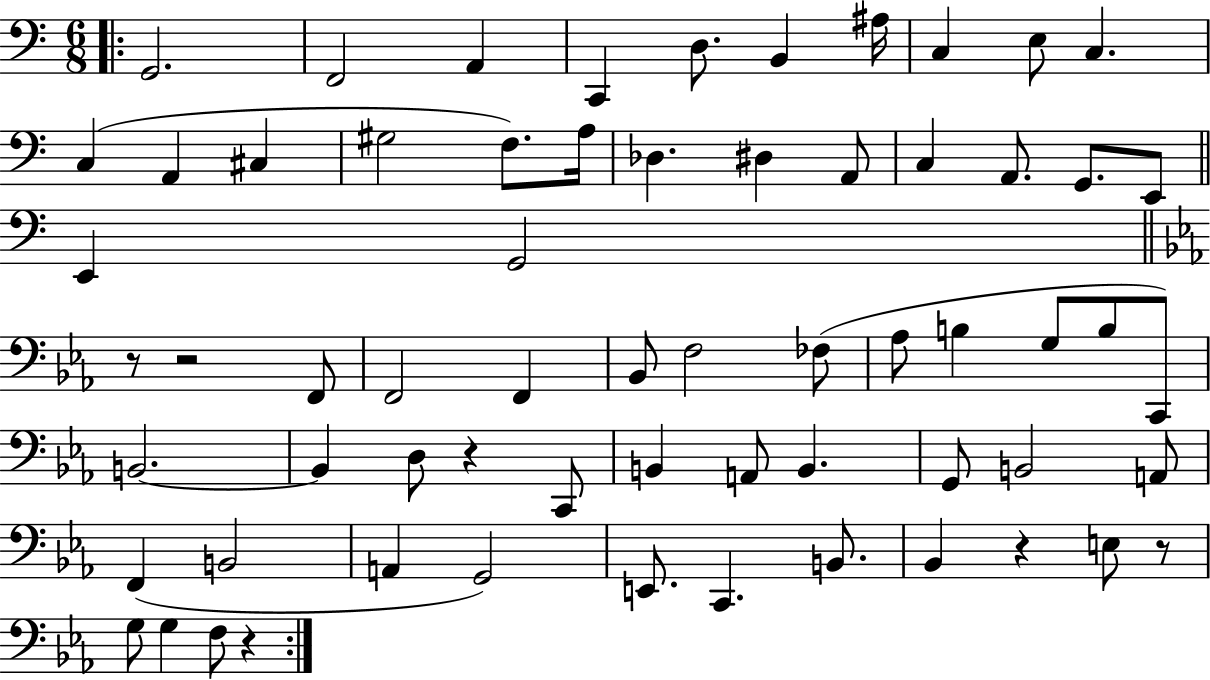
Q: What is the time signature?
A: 6/8